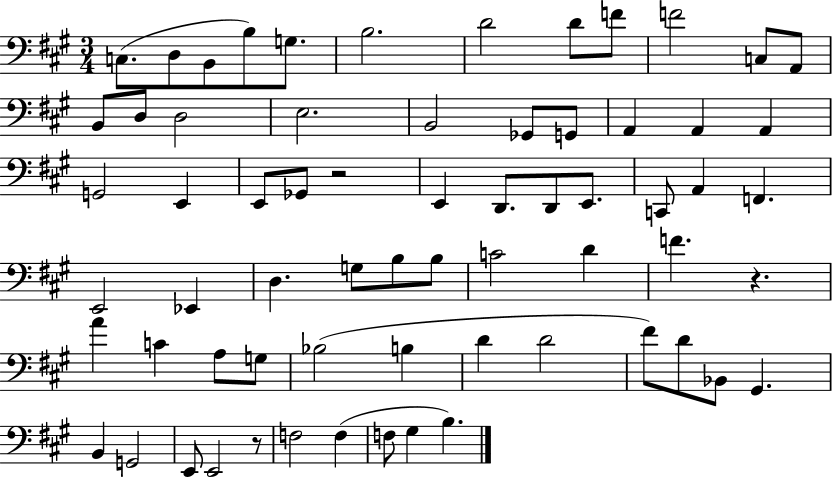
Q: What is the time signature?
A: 3/4